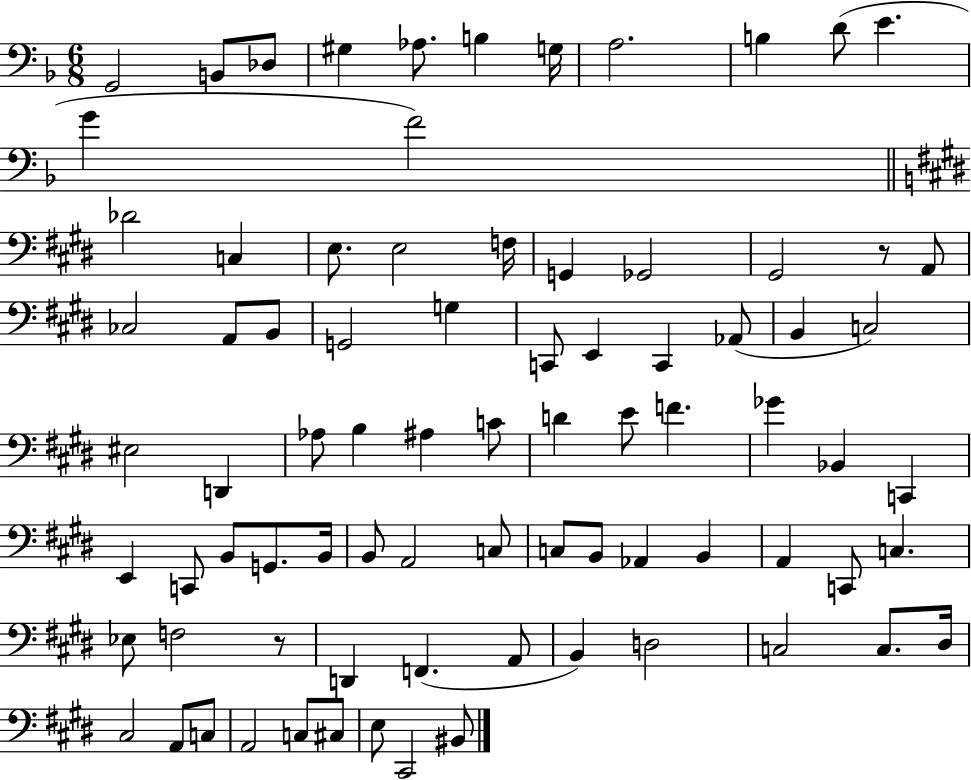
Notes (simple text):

G2/h B2/e Db3/e G#3/q Ab3/e. B3/q G3/s A3/h. B3/q D4/e E4/q. G4/q F4/h Db4/h C3/q E3/e. E3/h F3/s G2/q Gb2/h G#2/h R/e A2/e Cb3/h A2/e B2/e G2/h G3/q C2/e E2/q C2/q Ab2/e B2/q C3/h E#3/h D2/q Ab3/e B3/q A#3/q C4/e D4/q E4/e F4/q. Gb4/q Bb2/q C2/q E2/q C2/e B2/e G2/e. B2/s B2/e A2/h C3/e C3/e B2/e Ab2/q B2/q A2/q C2/e C3/q. Eb3/e F3/h R/e D2/q F2/q. A2/e B2/q D3/h C3/h C3/e. D#3/s C#3/h A2/e C3/e A2/h C3/e C#3/e E3/e C#2/h B#2/e